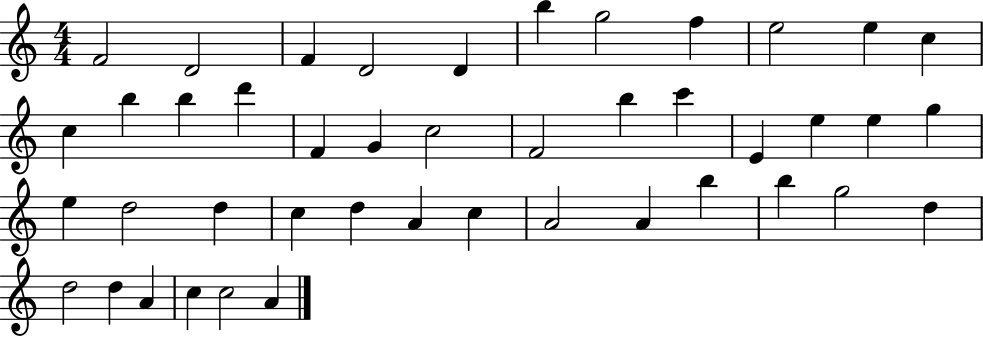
F4/h D4/h F4/q D4/h D4/q B5/q G5/h F5/q E5/h E5/q C5/q C5/q B5/q B5/q D6/q F4/q G4/q C5/h F4/h B5/q C6/q E4/q E5/q E5/q G5/q E5/q D5/h D5/q C5/q D5/q A4/q C5/q A4/h A4/q B5/q B5/q G5/h D5/q D5/h D5/q A4/q C5/q C5/h A4/q